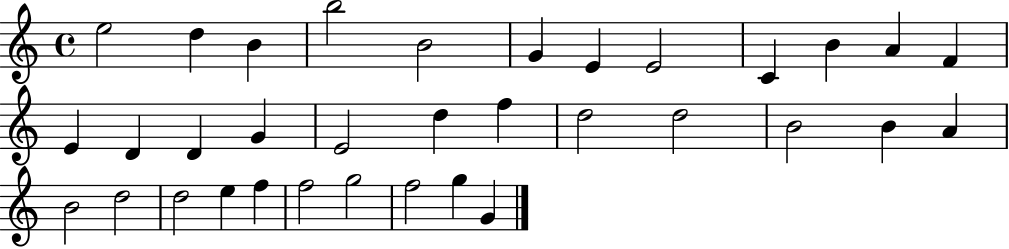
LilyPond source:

{
  \clef treble
  \time 4/4
  \defaultTimeSignature
  \key c \major
  e''2 d''4 b'4 | b''2 b'2 | g'4 e'4 e'2 | c'4 b'4 a'4 f'4 | \break e'4 d'4 d'4 g'4 | e'2 d''4 f''4 | d''2 d''2 | b'2 b'4 a'4 | \break b'2 d''2 | d''2 e''4 f''4 | f''2 g''2 | f''2 g''4 g'4 | \break \bar "|."
}